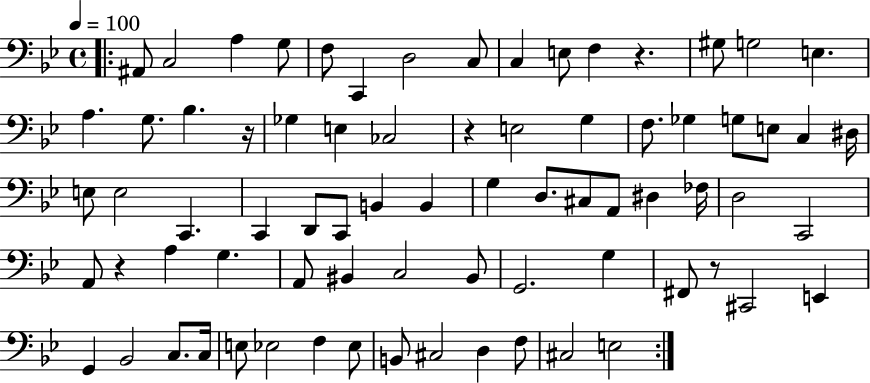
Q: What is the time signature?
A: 4/4